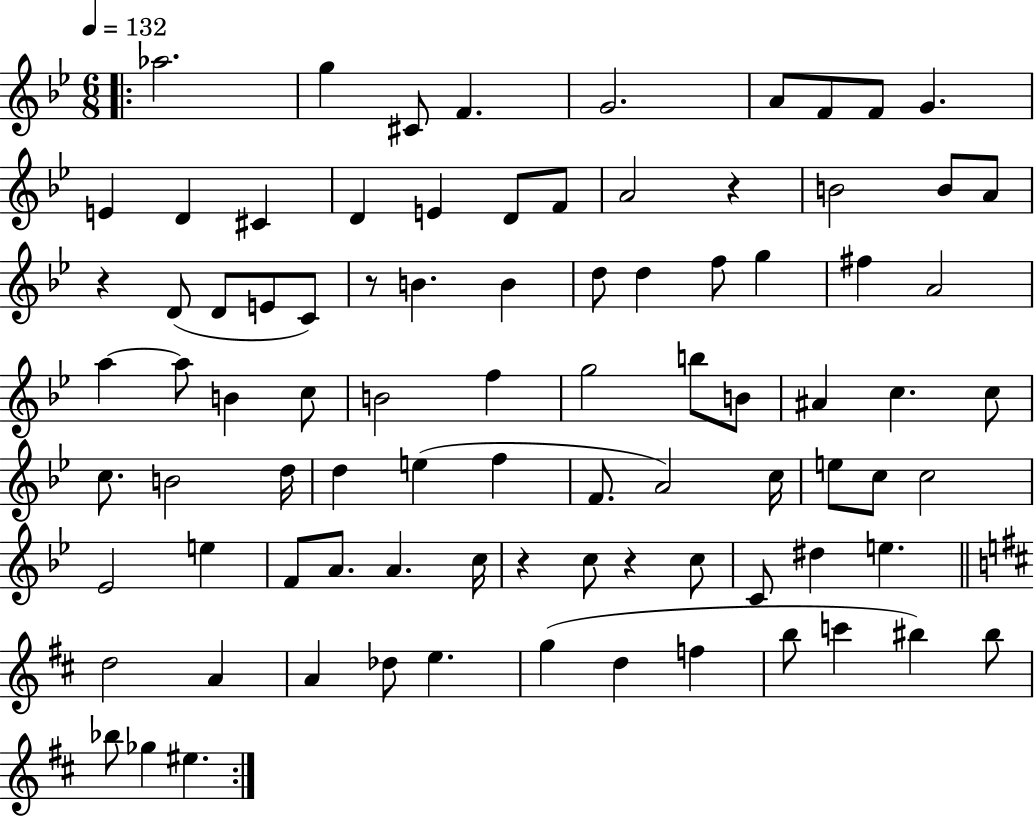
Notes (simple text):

Ab5/h. G5/q C#4/e F4/q. G4/h. A4/e F4/e F4/e G4/q. E4/q D4/q C#4/q D4/q E4/q D4/e F4/e A4/h R/q B4/h B4/e A4/e R/q D4/e D4/e E4/e C4/e R/e B4/q. B4/q D5/e D5/q F5/e G5/q F#5/q A4/h A5/q A5/e B4/q C5/e B4/h F5/q G5/h B5/e B4/e A#4/q C5/q. C5/e C5/e. B4/h D5/s D5/q E5/q F5/q F4/e. A4/h C5/s E5/e C5/e C5/h Eb4/h E5/q F4/e A4/e. A4/q. C5/s R/q C5/e R/q C5/e C4/e D#5/q E5/q. D5/h A4/q A4/q Db5/e E5/q. G5/q D5/q F5/q B5/e C6/q B#5/q B#5/e Bb5/e Gb5/q E#5/q.